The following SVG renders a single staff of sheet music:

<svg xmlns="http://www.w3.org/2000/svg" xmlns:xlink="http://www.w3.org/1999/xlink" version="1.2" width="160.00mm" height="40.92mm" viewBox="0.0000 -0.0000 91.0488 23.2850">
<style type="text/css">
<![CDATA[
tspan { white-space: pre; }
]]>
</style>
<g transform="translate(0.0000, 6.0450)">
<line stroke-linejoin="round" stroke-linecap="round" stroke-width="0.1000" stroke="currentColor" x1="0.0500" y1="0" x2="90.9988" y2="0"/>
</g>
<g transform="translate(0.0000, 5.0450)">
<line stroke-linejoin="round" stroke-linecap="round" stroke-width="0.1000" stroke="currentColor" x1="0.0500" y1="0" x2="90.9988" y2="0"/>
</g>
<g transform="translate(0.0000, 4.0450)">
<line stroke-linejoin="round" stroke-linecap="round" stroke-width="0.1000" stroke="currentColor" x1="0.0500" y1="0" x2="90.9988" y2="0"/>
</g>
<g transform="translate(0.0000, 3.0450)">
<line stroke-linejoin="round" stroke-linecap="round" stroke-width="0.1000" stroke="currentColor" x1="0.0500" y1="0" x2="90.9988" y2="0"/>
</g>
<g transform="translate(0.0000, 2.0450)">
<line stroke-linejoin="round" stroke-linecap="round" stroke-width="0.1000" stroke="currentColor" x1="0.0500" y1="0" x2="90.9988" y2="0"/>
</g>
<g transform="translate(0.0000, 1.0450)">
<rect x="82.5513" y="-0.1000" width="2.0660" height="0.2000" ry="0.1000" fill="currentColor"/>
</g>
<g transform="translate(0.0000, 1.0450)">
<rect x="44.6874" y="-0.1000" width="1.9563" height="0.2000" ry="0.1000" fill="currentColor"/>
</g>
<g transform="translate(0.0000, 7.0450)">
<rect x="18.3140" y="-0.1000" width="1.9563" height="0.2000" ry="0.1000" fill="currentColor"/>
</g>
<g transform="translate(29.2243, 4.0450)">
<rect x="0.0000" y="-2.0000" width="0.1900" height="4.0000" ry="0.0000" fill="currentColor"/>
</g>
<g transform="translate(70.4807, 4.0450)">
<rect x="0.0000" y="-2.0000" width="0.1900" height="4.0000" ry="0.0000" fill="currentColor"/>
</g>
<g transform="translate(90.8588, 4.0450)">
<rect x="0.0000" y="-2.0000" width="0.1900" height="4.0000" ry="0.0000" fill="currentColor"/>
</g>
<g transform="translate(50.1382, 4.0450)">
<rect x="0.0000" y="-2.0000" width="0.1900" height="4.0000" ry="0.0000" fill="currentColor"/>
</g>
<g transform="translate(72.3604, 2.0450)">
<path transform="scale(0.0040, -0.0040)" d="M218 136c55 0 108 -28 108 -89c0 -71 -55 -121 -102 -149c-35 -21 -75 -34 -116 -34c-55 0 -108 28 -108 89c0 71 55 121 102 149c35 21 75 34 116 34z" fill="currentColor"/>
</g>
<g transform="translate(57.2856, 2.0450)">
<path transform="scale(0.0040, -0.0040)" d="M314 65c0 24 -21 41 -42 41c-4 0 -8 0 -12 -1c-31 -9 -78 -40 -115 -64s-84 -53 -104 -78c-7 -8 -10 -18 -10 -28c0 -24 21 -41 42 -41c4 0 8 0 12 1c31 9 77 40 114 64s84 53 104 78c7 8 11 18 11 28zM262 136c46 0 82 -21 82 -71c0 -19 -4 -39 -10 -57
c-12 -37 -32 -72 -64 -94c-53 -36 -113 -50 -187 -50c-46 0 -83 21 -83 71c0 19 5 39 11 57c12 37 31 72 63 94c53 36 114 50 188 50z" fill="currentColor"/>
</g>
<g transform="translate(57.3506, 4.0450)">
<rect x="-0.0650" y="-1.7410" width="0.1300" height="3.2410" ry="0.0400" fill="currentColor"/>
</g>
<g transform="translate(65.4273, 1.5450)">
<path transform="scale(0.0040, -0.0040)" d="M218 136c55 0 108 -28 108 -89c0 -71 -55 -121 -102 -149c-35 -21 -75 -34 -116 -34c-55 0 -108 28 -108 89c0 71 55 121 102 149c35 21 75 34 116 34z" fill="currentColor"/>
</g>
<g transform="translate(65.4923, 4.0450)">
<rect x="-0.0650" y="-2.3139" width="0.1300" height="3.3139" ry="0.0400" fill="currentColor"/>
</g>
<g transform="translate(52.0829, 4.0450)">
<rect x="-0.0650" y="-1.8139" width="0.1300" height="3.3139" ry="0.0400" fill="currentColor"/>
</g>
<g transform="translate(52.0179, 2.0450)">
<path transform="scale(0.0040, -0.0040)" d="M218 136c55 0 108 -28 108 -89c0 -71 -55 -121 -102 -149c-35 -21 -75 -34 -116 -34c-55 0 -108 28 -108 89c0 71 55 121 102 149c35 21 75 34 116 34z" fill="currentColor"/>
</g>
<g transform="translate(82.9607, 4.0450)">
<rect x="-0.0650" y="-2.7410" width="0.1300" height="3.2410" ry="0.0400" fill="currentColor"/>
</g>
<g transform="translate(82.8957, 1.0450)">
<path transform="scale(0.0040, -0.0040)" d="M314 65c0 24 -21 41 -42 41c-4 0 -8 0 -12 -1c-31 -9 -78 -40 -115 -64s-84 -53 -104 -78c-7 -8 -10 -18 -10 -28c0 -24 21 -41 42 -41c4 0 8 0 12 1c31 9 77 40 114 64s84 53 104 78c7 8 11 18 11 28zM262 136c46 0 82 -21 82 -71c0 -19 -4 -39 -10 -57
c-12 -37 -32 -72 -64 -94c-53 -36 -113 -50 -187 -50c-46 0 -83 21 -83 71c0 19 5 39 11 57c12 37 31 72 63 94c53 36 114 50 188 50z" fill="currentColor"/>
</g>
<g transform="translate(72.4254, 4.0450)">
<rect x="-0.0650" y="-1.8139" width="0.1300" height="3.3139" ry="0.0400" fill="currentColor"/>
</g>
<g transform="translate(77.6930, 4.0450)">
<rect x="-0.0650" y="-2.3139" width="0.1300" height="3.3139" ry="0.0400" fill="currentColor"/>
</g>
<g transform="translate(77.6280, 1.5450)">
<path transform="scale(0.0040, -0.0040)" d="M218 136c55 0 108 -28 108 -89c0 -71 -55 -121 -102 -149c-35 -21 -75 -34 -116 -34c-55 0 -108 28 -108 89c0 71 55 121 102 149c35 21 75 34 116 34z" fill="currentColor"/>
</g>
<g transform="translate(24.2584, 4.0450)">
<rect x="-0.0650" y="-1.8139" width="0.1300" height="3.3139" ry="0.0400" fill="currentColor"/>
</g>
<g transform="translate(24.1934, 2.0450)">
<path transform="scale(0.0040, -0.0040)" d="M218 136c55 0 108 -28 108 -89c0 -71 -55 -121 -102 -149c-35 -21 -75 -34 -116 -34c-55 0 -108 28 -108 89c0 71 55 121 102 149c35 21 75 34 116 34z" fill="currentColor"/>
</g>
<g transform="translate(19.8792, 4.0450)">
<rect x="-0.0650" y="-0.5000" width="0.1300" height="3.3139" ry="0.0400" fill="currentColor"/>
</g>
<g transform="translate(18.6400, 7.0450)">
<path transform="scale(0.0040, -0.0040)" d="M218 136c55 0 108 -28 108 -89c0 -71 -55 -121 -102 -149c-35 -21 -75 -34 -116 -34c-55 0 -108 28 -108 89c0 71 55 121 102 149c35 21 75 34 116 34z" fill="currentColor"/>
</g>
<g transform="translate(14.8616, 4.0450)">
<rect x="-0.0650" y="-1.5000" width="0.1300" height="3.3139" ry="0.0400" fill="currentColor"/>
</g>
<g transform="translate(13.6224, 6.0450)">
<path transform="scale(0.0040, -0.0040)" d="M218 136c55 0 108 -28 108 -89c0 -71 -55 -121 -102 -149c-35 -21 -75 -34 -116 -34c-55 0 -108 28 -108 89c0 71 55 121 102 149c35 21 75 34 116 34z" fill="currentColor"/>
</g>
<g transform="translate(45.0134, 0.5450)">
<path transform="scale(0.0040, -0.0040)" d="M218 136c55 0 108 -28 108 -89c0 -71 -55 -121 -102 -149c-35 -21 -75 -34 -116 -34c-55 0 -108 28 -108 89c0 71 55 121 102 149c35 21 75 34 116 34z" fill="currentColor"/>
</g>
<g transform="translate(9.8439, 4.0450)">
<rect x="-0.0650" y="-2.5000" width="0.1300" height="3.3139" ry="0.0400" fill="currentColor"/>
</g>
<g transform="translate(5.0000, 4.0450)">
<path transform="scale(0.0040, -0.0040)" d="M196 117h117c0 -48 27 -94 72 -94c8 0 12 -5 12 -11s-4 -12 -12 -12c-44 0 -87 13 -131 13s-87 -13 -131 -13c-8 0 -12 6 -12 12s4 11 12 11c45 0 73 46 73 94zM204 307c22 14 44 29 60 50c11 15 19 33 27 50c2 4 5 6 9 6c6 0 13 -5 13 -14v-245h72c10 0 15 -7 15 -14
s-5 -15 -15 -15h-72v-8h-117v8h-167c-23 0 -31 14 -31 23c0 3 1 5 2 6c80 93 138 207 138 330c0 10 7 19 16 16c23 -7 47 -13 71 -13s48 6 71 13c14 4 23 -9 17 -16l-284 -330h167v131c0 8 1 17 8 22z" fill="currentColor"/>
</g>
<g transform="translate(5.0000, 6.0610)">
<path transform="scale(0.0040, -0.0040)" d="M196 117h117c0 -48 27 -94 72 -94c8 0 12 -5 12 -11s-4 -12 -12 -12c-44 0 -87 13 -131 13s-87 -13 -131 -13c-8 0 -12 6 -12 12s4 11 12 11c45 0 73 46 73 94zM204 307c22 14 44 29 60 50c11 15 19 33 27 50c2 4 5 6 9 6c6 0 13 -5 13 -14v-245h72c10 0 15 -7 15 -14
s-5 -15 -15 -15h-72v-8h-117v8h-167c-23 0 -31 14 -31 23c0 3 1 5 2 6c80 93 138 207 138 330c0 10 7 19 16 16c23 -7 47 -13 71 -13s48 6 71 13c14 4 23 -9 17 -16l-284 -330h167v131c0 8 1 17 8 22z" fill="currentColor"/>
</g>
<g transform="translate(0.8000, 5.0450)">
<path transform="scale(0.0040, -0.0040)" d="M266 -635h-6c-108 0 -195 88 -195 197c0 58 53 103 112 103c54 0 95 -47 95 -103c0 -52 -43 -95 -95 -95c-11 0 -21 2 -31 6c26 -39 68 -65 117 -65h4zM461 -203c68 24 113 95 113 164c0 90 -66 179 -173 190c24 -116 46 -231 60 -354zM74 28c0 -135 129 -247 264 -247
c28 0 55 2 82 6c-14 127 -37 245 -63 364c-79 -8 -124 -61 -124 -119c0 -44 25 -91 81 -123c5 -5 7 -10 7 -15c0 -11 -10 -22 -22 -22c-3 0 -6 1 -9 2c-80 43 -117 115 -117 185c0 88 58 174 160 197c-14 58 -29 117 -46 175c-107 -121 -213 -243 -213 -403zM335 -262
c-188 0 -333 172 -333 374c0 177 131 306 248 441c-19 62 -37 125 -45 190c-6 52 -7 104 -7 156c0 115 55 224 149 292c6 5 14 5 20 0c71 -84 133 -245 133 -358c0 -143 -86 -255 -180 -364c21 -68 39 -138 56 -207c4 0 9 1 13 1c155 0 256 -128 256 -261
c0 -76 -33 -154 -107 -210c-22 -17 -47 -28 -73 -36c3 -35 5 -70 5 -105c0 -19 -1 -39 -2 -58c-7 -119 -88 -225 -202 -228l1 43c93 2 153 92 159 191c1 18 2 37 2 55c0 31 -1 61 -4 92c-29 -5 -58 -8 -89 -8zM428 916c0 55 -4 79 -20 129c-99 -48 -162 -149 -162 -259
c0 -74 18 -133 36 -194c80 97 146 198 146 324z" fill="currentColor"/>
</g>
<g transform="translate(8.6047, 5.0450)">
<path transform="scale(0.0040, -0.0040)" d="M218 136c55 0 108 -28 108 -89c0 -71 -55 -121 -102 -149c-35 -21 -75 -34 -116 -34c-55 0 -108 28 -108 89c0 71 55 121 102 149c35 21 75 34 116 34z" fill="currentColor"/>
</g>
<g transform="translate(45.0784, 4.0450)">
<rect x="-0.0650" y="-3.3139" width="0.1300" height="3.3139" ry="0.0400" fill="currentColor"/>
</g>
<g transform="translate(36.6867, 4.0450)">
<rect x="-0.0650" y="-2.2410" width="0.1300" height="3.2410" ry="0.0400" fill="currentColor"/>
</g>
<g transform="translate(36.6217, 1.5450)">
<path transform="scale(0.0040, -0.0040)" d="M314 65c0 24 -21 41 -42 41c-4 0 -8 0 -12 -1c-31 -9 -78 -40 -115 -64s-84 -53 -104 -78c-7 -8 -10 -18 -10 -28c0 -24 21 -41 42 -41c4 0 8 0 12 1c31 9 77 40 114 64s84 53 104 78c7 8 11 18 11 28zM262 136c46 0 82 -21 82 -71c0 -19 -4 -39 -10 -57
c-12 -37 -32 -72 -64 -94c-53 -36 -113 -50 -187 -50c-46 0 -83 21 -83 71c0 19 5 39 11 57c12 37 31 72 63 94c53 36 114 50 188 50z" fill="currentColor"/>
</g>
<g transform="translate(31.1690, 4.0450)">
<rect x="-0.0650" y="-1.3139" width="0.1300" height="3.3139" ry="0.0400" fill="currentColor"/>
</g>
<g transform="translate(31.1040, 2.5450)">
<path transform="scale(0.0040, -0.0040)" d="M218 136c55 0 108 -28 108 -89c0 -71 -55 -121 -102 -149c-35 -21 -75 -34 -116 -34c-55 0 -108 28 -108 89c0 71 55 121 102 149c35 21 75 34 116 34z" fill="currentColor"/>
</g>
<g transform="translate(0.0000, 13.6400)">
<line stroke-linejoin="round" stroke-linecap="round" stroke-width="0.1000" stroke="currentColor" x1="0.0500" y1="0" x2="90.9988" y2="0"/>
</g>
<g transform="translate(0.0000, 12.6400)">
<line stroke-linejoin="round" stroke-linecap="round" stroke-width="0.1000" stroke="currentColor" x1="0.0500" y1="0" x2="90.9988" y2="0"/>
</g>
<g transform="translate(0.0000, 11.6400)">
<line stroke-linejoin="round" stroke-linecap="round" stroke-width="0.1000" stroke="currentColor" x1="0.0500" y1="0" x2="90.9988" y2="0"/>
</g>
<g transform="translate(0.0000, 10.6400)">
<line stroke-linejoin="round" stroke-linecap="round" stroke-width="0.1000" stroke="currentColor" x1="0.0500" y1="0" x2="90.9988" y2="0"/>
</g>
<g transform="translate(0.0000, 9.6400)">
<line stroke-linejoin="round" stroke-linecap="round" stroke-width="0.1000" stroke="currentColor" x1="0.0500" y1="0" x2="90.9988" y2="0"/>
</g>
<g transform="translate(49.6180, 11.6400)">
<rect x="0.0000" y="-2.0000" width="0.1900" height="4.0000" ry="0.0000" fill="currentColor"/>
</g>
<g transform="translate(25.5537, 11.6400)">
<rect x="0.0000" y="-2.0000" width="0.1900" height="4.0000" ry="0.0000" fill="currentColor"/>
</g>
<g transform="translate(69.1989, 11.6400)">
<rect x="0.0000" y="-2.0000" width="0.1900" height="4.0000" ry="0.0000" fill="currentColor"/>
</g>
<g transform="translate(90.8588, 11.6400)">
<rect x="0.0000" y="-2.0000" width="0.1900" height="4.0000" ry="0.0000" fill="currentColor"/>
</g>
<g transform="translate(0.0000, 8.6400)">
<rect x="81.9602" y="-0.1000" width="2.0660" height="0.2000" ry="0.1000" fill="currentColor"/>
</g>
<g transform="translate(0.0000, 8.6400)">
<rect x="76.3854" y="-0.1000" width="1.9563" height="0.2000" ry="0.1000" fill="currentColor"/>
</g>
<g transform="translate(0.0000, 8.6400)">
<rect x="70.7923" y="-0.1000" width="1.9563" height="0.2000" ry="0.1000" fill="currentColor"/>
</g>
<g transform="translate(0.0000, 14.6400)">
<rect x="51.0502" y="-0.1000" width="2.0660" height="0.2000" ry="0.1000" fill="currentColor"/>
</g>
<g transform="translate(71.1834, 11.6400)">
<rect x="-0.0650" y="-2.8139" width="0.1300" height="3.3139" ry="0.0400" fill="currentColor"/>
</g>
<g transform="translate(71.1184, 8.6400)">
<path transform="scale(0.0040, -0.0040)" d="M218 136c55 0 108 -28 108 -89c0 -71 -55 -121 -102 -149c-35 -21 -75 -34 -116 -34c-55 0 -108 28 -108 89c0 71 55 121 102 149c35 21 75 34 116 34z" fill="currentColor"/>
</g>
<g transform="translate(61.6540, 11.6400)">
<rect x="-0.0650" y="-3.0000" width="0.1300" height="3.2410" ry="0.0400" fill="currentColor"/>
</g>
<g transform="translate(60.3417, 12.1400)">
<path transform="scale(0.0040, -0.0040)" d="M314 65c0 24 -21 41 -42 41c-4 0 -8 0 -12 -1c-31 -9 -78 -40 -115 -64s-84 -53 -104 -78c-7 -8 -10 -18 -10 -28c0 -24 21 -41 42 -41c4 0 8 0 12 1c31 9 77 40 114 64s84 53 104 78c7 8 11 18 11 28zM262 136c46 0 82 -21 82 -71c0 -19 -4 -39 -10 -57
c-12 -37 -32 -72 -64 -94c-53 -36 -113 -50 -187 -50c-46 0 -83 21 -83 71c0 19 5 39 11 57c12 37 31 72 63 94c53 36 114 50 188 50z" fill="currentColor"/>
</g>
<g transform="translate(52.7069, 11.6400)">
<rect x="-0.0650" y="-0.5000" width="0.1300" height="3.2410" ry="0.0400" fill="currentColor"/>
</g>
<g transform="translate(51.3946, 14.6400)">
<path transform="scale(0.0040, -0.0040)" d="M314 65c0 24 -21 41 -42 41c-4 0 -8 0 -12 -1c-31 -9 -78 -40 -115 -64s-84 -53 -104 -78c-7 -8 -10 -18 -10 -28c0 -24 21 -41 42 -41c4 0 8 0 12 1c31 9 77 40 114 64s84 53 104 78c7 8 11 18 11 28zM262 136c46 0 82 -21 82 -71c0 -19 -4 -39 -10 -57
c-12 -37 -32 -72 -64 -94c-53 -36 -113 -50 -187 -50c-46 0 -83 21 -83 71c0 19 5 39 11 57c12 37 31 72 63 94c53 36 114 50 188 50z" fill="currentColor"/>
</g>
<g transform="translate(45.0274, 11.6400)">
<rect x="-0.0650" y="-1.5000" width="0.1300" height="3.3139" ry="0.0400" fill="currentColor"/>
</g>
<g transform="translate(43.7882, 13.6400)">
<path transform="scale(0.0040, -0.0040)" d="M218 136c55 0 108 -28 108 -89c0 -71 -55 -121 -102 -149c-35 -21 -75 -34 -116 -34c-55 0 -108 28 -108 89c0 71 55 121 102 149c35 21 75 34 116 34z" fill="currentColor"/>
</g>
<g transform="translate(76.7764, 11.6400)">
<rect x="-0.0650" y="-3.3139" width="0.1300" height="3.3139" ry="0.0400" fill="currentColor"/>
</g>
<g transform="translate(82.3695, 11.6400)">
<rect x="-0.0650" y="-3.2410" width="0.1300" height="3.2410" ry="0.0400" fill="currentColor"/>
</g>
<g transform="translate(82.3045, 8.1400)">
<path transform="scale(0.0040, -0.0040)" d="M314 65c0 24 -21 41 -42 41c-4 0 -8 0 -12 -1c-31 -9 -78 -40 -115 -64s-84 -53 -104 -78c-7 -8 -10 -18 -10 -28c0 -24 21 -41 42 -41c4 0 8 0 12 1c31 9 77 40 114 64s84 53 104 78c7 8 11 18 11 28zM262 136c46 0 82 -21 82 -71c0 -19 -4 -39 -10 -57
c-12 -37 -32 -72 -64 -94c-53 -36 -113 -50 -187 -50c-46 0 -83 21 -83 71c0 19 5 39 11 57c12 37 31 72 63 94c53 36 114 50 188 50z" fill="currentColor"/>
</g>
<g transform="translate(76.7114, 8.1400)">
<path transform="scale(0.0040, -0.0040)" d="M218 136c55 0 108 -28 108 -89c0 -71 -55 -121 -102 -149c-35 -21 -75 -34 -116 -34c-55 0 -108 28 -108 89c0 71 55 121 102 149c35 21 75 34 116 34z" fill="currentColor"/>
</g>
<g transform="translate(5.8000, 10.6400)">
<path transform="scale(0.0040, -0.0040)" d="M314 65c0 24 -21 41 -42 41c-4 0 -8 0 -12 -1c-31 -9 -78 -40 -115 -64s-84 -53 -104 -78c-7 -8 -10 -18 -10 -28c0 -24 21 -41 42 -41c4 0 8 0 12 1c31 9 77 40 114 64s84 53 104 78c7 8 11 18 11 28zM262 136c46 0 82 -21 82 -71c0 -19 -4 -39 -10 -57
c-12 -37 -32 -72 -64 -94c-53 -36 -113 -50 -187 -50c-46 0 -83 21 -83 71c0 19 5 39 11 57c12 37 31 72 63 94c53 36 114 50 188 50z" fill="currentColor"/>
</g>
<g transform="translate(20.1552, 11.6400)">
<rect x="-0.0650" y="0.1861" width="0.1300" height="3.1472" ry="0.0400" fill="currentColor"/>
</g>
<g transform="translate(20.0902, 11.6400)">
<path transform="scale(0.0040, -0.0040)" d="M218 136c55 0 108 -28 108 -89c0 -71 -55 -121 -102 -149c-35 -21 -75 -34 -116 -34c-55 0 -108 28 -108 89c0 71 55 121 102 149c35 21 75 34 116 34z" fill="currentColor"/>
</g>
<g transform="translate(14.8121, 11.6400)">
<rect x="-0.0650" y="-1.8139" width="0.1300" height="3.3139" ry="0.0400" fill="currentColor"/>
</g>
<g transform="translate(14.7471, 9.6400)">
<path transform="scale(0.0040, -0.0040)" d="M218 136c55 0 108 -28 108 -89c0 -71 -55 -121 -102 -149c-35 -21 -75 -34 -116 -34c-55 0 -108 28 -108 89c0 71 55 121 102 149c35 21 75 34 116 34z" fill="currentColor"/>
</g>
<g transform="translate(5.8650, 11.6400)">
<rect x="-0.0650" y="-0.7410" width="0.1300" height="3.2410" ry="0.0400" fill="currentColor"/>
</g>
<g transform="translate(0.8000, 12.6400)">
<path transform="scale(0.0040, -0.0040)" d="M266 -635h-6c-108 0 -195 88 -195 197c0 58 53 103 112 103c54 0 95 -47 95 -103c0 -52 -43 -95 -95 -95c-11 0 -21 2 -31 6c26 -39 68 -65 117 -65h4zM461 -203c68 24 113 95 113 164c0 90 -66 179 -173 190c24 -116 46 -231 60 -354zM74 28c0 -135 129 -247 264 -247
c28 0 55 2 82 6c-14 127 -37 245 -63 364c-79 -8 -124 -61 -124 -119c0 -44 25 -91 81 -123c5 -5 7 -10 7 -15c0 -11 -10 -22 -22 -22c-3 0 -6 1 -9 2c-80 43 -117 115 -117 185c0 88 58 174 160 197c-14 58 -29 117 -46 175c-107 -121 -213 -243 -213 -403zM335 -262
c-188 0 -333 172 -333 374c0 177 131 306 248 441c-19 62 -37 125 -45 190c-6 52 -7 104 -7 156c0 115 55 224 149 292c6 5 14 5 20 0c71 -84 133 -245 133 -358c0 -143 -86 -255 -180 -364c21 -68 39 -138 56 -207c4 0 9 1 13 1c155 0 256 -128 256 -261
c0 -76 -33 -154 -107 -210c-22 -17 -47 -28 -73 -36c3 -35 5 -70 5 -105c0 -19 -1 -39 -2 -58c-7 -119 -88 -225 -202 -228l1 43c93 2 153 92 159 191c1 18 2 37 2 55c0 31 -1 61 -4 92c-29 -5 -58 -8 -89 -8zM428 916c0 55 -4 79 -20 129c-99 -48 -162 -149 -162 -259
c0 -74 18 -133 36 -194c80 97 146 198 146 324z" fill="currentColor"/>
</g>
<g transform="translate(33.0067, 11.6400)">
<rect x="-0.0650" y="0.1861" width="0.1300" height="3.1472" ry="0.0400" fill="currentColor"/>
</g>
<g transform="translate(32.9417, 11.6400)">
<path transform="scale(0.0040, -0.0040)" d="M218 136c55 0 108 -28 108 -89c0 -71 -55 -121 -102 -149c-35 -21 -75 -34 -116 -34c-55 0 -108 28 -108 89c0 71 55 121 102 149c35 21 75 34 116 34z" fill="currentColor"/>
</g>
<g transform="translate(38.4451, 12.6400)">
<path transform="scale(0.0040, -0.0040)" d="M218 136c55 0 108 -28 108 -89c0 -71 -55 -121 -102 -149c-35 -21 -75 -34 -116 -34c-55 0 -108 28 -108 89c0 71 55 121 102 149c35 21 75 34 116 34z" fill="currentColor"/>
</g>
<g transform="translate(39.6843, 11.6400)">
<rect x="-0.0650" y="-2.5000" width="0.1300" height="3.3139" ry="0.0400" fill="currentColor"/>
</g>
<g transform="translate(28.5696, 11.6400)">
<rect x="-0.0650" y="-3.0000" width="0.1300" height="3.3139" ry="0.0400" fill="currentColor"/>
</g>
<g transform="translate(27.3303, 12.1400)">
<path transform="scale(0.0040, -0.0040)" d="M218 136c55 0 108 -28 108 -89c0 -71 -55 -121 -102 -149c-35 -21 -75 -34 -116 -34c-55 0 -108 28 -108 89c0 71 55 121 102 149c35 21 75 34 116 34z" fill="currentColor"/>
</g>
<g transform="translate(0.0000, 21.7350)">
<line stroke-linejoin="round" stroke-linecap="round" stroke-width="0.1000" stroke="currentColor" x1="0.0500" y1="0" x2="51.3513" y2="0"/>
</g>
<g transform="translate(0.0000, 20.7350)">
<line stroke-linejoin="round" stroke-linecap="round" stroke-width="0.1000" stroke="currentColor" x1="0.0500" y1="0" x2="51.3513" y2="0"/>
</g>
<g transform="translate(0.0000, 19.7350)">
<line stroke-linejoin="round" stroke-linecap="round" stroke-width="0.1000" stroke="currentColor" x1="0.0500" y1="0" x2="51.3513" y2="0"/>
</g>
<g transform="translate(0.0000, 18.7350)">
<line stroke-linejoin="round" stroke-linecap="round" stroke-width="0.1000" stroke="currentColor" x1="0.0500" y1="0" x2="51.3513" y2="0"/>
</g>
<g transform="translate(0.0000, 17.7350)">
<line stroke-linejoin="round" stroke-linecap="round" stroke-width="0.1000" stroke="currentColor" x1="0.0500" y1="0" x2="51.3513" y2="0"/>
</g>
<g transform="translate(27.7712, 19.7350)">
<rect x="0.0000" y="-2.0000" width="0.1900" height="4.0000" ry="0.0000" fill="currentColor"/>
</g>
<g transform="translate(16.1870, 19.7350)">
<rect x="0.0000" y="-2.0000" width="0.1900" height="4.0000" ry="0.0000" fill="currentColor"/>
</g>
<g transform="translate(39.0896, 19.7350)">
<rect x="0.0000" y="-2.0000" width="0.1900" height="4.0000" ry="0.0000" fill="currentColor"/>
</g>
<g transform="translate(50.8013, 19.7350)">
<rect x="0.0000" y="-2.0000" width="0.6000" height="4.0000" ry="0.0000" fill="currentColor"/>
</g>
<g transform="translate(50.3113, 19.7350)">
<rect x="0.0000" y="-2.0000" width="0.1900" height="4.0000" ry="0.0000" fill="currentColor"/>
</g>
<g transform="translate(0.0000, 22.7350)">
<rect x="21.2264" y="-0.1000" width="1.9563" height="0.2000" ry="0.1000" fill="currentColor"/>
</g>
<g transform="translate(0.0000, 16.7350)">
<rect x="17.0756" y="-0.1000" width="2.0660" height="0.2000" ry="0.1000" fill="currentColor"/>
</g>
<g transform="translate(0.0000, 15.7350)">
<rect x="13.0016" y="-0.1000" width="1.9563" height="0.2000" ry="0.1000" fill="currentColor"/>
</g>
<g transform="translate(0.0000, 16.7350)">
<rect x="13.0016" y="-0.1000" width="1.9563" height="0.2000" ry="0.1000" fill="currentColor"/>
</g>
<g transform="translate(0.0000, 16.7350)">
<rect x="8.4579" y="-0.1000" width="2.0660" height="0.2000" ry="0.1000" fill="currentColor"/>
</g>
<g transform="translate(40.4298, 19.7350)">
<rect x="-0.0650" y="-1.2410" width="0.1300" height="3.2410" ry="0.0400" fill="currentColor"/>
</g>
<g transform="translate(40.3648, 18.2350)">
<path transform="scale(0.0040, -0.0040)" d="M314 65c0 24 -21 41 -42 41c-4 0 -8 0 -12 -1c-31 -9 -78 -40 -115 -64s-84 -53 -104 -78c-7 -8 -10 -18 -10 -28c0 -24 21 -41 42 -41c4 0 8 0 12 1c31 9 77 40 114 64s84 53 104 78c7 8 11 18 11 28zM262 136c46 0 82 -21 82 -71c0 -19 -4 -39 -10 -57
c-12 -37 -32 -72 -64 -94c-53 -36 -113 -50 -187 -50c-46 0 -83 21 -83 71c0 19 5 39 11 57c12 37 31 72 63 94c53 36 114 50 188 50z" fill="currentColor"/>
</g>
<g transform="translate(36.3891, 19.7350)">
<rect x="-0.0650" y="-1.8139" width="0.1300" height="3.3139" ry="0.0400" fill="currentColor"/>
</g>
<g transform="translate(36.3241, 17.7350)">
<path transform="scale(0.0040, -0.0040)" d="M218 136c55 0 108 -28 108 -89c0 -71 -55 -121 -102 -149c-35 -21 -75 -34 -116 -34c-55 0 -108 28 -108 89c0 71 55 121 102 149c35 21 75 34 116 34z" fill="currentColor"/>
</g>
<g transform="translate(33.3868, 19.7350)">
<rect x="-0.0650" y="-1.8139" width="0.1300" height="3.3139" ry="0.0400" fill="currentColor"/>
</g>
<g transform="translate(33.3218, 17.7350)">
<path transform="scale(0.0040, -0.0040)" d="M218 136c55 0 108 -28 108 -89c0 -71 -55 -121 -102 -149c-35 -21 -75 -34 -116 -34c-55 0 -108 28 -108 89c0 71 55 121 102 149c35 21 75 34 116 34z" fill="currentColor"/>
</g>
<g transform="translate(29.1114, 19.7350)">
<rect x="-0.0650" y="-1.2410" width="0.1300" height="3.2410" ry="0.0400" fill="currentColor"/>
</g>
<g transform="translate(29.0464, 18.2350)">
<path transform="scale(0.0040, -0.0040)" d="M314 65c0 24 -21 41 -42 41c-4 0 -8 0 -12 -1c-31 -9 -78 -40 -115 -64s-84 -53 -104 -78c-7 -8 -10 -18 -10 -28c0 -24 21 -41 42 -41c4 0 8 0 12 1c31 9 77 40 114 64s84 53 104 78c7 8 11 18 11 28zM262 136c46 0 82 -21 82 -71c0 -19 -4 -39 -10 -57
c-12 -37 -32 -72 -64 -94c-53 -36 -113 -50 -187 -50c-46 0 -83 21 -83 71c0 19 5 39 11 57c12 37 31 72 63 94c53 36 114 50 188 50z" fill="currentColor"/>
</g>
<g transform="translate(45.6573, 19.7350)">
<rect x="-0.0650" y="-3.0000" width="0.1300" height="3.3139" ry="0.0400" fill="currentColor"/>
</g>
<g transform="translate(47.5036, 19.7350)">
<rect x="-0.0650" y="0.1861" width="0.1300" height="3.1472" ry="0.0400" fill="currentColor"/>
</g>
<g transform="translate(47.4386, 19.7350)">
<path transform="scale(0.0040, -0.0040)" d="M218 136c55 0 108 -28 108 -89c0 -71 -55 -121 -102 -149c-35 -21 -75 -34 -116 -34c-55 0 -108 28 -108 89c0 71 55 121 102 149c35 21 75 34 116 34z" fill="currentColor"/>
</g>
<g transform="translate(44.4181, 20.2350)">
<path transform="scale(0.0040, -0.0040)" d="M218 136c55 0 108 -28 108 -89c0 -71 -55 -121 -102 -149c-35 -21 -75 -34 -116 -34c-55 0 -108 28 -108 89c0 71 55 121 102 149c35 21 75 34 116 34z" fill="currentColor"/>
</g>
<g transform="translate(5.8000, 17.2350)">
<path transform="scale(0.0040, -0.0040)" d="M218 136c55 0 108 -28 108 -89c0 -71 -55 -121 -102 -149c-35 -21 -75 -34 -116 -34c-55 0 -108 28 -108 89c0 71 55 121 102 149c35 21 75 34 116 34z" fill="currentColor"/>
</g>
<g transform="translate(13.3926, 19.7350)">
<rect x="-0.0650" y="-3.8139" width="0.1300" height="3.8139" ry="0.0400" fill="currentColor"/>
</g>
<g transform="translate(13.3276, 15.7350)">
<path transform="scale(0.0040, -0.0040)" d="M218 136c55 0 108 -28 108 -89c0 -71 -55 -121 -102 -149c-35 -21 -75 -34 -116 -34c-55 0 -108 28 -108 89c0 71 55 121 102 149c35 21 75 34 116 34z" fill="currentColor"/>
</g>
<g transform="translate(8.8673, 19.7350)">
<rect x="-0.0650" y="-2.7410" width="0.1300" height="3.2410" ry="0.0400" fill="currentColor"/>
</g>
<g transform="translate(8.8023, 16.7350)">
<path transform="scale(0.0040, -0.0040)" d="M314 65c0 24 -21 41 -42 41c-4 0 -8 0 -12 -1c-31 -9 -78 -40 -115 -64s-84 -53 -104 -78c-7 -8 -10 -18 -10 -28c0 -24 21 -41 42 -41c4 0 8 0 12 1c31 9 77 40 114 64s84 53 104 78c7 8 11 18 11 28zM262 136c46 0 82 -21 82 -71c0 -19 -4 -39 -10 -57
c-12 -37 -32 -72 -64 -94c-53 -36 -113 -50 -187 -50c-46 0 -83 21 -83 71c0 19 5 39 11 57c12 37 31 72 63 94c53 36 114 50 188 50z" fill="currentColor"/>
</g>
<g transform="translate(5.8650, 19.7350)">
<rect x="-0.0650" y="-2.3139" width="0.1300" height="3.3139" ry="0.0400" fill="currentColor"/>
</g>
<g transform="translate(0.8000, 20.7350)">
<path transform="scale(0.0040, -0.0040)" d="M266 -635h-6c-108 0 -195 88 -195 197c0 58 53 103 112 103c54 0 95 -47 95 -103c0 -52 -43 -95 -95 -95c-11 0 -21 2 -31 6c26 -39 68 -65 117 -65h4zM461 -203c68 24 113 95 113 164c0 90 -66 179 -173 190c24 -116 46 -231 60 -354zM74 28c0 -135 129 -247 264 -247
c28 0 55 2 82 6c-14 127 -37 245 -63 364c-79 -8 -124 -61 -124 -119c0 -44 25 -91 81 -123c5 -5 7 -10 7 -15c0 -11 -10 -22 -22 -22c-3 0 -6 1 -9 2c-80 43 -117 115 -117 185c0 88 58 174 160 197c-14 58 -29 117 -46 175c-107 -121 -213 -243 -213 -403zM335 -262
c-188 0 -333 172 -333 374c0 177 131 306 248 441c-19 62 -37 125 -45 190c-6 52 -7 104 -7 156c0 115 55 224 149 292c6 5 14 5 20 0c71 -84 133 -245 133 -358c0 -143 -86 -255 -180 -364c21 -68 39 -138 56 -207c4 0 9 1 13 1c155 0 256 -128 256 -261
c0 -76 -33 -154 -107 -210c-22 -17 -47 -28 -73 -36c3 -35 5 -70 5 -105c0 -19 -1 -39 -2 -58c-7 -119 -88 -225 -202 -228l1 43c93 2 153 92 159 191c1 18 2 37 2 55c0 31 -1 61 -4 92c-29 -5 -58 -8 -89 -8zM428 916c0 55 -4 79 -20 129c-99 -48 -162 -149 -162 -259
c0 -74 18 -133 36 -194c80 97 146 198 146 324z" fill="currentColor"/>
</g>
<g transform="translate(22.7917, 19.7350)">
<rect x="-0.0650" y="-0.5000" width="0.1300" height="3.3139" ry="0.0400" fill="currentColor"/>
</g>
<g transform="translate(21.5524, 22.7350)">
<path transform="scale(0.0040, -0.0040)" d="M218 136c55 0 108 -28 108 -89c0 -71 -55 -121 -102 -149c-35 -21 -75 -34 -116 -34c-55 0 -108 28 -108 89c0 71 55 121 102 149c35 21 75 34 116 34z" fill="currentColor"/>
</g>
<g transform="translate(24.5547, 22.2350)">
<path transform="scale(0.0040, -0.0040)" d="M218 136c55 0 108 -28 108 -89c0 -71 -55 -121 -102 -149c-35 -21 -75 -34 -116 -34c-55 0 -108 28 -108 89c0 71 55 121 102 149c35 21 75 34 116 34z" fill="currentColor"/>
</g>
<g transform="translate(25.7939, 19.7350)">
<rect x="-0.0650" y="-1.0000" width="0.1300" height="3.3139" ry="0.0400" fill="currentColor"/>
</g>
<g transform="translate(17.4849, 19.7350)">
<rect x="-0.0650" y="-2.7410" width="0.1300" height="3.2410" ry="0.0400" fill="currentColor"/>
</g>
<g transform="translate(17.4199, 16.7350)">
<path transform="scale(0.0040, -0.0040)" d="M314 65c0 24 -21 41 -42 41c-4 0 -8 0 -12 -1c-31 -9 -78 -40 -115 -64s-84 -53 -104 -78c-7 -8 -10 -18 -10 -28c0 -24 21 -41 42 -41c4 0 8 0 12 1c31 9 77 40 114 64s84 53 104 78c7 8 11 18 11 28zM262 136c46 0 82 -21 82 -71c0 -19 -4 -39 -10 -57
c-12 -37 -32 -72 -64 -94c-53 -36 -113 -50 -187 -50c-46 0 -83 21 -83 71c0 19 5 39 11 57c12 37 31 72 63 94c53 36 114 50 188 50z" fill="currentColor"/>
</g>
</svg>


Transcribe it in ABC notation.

X:1
T:
M:4/4
L:1/8
K:C
G2 E2 C2 f2 | e2 g4 b2 | f2 f4 g2 | f2 g2 a4 |
d4 f2 B2 | A2 B2 G2 E2 | C4 A4 | a2 b2 b4 |
g2 a4 c'2 | a4 C2 D2 | e4 f2 f2 | e4 A2 B2 |]